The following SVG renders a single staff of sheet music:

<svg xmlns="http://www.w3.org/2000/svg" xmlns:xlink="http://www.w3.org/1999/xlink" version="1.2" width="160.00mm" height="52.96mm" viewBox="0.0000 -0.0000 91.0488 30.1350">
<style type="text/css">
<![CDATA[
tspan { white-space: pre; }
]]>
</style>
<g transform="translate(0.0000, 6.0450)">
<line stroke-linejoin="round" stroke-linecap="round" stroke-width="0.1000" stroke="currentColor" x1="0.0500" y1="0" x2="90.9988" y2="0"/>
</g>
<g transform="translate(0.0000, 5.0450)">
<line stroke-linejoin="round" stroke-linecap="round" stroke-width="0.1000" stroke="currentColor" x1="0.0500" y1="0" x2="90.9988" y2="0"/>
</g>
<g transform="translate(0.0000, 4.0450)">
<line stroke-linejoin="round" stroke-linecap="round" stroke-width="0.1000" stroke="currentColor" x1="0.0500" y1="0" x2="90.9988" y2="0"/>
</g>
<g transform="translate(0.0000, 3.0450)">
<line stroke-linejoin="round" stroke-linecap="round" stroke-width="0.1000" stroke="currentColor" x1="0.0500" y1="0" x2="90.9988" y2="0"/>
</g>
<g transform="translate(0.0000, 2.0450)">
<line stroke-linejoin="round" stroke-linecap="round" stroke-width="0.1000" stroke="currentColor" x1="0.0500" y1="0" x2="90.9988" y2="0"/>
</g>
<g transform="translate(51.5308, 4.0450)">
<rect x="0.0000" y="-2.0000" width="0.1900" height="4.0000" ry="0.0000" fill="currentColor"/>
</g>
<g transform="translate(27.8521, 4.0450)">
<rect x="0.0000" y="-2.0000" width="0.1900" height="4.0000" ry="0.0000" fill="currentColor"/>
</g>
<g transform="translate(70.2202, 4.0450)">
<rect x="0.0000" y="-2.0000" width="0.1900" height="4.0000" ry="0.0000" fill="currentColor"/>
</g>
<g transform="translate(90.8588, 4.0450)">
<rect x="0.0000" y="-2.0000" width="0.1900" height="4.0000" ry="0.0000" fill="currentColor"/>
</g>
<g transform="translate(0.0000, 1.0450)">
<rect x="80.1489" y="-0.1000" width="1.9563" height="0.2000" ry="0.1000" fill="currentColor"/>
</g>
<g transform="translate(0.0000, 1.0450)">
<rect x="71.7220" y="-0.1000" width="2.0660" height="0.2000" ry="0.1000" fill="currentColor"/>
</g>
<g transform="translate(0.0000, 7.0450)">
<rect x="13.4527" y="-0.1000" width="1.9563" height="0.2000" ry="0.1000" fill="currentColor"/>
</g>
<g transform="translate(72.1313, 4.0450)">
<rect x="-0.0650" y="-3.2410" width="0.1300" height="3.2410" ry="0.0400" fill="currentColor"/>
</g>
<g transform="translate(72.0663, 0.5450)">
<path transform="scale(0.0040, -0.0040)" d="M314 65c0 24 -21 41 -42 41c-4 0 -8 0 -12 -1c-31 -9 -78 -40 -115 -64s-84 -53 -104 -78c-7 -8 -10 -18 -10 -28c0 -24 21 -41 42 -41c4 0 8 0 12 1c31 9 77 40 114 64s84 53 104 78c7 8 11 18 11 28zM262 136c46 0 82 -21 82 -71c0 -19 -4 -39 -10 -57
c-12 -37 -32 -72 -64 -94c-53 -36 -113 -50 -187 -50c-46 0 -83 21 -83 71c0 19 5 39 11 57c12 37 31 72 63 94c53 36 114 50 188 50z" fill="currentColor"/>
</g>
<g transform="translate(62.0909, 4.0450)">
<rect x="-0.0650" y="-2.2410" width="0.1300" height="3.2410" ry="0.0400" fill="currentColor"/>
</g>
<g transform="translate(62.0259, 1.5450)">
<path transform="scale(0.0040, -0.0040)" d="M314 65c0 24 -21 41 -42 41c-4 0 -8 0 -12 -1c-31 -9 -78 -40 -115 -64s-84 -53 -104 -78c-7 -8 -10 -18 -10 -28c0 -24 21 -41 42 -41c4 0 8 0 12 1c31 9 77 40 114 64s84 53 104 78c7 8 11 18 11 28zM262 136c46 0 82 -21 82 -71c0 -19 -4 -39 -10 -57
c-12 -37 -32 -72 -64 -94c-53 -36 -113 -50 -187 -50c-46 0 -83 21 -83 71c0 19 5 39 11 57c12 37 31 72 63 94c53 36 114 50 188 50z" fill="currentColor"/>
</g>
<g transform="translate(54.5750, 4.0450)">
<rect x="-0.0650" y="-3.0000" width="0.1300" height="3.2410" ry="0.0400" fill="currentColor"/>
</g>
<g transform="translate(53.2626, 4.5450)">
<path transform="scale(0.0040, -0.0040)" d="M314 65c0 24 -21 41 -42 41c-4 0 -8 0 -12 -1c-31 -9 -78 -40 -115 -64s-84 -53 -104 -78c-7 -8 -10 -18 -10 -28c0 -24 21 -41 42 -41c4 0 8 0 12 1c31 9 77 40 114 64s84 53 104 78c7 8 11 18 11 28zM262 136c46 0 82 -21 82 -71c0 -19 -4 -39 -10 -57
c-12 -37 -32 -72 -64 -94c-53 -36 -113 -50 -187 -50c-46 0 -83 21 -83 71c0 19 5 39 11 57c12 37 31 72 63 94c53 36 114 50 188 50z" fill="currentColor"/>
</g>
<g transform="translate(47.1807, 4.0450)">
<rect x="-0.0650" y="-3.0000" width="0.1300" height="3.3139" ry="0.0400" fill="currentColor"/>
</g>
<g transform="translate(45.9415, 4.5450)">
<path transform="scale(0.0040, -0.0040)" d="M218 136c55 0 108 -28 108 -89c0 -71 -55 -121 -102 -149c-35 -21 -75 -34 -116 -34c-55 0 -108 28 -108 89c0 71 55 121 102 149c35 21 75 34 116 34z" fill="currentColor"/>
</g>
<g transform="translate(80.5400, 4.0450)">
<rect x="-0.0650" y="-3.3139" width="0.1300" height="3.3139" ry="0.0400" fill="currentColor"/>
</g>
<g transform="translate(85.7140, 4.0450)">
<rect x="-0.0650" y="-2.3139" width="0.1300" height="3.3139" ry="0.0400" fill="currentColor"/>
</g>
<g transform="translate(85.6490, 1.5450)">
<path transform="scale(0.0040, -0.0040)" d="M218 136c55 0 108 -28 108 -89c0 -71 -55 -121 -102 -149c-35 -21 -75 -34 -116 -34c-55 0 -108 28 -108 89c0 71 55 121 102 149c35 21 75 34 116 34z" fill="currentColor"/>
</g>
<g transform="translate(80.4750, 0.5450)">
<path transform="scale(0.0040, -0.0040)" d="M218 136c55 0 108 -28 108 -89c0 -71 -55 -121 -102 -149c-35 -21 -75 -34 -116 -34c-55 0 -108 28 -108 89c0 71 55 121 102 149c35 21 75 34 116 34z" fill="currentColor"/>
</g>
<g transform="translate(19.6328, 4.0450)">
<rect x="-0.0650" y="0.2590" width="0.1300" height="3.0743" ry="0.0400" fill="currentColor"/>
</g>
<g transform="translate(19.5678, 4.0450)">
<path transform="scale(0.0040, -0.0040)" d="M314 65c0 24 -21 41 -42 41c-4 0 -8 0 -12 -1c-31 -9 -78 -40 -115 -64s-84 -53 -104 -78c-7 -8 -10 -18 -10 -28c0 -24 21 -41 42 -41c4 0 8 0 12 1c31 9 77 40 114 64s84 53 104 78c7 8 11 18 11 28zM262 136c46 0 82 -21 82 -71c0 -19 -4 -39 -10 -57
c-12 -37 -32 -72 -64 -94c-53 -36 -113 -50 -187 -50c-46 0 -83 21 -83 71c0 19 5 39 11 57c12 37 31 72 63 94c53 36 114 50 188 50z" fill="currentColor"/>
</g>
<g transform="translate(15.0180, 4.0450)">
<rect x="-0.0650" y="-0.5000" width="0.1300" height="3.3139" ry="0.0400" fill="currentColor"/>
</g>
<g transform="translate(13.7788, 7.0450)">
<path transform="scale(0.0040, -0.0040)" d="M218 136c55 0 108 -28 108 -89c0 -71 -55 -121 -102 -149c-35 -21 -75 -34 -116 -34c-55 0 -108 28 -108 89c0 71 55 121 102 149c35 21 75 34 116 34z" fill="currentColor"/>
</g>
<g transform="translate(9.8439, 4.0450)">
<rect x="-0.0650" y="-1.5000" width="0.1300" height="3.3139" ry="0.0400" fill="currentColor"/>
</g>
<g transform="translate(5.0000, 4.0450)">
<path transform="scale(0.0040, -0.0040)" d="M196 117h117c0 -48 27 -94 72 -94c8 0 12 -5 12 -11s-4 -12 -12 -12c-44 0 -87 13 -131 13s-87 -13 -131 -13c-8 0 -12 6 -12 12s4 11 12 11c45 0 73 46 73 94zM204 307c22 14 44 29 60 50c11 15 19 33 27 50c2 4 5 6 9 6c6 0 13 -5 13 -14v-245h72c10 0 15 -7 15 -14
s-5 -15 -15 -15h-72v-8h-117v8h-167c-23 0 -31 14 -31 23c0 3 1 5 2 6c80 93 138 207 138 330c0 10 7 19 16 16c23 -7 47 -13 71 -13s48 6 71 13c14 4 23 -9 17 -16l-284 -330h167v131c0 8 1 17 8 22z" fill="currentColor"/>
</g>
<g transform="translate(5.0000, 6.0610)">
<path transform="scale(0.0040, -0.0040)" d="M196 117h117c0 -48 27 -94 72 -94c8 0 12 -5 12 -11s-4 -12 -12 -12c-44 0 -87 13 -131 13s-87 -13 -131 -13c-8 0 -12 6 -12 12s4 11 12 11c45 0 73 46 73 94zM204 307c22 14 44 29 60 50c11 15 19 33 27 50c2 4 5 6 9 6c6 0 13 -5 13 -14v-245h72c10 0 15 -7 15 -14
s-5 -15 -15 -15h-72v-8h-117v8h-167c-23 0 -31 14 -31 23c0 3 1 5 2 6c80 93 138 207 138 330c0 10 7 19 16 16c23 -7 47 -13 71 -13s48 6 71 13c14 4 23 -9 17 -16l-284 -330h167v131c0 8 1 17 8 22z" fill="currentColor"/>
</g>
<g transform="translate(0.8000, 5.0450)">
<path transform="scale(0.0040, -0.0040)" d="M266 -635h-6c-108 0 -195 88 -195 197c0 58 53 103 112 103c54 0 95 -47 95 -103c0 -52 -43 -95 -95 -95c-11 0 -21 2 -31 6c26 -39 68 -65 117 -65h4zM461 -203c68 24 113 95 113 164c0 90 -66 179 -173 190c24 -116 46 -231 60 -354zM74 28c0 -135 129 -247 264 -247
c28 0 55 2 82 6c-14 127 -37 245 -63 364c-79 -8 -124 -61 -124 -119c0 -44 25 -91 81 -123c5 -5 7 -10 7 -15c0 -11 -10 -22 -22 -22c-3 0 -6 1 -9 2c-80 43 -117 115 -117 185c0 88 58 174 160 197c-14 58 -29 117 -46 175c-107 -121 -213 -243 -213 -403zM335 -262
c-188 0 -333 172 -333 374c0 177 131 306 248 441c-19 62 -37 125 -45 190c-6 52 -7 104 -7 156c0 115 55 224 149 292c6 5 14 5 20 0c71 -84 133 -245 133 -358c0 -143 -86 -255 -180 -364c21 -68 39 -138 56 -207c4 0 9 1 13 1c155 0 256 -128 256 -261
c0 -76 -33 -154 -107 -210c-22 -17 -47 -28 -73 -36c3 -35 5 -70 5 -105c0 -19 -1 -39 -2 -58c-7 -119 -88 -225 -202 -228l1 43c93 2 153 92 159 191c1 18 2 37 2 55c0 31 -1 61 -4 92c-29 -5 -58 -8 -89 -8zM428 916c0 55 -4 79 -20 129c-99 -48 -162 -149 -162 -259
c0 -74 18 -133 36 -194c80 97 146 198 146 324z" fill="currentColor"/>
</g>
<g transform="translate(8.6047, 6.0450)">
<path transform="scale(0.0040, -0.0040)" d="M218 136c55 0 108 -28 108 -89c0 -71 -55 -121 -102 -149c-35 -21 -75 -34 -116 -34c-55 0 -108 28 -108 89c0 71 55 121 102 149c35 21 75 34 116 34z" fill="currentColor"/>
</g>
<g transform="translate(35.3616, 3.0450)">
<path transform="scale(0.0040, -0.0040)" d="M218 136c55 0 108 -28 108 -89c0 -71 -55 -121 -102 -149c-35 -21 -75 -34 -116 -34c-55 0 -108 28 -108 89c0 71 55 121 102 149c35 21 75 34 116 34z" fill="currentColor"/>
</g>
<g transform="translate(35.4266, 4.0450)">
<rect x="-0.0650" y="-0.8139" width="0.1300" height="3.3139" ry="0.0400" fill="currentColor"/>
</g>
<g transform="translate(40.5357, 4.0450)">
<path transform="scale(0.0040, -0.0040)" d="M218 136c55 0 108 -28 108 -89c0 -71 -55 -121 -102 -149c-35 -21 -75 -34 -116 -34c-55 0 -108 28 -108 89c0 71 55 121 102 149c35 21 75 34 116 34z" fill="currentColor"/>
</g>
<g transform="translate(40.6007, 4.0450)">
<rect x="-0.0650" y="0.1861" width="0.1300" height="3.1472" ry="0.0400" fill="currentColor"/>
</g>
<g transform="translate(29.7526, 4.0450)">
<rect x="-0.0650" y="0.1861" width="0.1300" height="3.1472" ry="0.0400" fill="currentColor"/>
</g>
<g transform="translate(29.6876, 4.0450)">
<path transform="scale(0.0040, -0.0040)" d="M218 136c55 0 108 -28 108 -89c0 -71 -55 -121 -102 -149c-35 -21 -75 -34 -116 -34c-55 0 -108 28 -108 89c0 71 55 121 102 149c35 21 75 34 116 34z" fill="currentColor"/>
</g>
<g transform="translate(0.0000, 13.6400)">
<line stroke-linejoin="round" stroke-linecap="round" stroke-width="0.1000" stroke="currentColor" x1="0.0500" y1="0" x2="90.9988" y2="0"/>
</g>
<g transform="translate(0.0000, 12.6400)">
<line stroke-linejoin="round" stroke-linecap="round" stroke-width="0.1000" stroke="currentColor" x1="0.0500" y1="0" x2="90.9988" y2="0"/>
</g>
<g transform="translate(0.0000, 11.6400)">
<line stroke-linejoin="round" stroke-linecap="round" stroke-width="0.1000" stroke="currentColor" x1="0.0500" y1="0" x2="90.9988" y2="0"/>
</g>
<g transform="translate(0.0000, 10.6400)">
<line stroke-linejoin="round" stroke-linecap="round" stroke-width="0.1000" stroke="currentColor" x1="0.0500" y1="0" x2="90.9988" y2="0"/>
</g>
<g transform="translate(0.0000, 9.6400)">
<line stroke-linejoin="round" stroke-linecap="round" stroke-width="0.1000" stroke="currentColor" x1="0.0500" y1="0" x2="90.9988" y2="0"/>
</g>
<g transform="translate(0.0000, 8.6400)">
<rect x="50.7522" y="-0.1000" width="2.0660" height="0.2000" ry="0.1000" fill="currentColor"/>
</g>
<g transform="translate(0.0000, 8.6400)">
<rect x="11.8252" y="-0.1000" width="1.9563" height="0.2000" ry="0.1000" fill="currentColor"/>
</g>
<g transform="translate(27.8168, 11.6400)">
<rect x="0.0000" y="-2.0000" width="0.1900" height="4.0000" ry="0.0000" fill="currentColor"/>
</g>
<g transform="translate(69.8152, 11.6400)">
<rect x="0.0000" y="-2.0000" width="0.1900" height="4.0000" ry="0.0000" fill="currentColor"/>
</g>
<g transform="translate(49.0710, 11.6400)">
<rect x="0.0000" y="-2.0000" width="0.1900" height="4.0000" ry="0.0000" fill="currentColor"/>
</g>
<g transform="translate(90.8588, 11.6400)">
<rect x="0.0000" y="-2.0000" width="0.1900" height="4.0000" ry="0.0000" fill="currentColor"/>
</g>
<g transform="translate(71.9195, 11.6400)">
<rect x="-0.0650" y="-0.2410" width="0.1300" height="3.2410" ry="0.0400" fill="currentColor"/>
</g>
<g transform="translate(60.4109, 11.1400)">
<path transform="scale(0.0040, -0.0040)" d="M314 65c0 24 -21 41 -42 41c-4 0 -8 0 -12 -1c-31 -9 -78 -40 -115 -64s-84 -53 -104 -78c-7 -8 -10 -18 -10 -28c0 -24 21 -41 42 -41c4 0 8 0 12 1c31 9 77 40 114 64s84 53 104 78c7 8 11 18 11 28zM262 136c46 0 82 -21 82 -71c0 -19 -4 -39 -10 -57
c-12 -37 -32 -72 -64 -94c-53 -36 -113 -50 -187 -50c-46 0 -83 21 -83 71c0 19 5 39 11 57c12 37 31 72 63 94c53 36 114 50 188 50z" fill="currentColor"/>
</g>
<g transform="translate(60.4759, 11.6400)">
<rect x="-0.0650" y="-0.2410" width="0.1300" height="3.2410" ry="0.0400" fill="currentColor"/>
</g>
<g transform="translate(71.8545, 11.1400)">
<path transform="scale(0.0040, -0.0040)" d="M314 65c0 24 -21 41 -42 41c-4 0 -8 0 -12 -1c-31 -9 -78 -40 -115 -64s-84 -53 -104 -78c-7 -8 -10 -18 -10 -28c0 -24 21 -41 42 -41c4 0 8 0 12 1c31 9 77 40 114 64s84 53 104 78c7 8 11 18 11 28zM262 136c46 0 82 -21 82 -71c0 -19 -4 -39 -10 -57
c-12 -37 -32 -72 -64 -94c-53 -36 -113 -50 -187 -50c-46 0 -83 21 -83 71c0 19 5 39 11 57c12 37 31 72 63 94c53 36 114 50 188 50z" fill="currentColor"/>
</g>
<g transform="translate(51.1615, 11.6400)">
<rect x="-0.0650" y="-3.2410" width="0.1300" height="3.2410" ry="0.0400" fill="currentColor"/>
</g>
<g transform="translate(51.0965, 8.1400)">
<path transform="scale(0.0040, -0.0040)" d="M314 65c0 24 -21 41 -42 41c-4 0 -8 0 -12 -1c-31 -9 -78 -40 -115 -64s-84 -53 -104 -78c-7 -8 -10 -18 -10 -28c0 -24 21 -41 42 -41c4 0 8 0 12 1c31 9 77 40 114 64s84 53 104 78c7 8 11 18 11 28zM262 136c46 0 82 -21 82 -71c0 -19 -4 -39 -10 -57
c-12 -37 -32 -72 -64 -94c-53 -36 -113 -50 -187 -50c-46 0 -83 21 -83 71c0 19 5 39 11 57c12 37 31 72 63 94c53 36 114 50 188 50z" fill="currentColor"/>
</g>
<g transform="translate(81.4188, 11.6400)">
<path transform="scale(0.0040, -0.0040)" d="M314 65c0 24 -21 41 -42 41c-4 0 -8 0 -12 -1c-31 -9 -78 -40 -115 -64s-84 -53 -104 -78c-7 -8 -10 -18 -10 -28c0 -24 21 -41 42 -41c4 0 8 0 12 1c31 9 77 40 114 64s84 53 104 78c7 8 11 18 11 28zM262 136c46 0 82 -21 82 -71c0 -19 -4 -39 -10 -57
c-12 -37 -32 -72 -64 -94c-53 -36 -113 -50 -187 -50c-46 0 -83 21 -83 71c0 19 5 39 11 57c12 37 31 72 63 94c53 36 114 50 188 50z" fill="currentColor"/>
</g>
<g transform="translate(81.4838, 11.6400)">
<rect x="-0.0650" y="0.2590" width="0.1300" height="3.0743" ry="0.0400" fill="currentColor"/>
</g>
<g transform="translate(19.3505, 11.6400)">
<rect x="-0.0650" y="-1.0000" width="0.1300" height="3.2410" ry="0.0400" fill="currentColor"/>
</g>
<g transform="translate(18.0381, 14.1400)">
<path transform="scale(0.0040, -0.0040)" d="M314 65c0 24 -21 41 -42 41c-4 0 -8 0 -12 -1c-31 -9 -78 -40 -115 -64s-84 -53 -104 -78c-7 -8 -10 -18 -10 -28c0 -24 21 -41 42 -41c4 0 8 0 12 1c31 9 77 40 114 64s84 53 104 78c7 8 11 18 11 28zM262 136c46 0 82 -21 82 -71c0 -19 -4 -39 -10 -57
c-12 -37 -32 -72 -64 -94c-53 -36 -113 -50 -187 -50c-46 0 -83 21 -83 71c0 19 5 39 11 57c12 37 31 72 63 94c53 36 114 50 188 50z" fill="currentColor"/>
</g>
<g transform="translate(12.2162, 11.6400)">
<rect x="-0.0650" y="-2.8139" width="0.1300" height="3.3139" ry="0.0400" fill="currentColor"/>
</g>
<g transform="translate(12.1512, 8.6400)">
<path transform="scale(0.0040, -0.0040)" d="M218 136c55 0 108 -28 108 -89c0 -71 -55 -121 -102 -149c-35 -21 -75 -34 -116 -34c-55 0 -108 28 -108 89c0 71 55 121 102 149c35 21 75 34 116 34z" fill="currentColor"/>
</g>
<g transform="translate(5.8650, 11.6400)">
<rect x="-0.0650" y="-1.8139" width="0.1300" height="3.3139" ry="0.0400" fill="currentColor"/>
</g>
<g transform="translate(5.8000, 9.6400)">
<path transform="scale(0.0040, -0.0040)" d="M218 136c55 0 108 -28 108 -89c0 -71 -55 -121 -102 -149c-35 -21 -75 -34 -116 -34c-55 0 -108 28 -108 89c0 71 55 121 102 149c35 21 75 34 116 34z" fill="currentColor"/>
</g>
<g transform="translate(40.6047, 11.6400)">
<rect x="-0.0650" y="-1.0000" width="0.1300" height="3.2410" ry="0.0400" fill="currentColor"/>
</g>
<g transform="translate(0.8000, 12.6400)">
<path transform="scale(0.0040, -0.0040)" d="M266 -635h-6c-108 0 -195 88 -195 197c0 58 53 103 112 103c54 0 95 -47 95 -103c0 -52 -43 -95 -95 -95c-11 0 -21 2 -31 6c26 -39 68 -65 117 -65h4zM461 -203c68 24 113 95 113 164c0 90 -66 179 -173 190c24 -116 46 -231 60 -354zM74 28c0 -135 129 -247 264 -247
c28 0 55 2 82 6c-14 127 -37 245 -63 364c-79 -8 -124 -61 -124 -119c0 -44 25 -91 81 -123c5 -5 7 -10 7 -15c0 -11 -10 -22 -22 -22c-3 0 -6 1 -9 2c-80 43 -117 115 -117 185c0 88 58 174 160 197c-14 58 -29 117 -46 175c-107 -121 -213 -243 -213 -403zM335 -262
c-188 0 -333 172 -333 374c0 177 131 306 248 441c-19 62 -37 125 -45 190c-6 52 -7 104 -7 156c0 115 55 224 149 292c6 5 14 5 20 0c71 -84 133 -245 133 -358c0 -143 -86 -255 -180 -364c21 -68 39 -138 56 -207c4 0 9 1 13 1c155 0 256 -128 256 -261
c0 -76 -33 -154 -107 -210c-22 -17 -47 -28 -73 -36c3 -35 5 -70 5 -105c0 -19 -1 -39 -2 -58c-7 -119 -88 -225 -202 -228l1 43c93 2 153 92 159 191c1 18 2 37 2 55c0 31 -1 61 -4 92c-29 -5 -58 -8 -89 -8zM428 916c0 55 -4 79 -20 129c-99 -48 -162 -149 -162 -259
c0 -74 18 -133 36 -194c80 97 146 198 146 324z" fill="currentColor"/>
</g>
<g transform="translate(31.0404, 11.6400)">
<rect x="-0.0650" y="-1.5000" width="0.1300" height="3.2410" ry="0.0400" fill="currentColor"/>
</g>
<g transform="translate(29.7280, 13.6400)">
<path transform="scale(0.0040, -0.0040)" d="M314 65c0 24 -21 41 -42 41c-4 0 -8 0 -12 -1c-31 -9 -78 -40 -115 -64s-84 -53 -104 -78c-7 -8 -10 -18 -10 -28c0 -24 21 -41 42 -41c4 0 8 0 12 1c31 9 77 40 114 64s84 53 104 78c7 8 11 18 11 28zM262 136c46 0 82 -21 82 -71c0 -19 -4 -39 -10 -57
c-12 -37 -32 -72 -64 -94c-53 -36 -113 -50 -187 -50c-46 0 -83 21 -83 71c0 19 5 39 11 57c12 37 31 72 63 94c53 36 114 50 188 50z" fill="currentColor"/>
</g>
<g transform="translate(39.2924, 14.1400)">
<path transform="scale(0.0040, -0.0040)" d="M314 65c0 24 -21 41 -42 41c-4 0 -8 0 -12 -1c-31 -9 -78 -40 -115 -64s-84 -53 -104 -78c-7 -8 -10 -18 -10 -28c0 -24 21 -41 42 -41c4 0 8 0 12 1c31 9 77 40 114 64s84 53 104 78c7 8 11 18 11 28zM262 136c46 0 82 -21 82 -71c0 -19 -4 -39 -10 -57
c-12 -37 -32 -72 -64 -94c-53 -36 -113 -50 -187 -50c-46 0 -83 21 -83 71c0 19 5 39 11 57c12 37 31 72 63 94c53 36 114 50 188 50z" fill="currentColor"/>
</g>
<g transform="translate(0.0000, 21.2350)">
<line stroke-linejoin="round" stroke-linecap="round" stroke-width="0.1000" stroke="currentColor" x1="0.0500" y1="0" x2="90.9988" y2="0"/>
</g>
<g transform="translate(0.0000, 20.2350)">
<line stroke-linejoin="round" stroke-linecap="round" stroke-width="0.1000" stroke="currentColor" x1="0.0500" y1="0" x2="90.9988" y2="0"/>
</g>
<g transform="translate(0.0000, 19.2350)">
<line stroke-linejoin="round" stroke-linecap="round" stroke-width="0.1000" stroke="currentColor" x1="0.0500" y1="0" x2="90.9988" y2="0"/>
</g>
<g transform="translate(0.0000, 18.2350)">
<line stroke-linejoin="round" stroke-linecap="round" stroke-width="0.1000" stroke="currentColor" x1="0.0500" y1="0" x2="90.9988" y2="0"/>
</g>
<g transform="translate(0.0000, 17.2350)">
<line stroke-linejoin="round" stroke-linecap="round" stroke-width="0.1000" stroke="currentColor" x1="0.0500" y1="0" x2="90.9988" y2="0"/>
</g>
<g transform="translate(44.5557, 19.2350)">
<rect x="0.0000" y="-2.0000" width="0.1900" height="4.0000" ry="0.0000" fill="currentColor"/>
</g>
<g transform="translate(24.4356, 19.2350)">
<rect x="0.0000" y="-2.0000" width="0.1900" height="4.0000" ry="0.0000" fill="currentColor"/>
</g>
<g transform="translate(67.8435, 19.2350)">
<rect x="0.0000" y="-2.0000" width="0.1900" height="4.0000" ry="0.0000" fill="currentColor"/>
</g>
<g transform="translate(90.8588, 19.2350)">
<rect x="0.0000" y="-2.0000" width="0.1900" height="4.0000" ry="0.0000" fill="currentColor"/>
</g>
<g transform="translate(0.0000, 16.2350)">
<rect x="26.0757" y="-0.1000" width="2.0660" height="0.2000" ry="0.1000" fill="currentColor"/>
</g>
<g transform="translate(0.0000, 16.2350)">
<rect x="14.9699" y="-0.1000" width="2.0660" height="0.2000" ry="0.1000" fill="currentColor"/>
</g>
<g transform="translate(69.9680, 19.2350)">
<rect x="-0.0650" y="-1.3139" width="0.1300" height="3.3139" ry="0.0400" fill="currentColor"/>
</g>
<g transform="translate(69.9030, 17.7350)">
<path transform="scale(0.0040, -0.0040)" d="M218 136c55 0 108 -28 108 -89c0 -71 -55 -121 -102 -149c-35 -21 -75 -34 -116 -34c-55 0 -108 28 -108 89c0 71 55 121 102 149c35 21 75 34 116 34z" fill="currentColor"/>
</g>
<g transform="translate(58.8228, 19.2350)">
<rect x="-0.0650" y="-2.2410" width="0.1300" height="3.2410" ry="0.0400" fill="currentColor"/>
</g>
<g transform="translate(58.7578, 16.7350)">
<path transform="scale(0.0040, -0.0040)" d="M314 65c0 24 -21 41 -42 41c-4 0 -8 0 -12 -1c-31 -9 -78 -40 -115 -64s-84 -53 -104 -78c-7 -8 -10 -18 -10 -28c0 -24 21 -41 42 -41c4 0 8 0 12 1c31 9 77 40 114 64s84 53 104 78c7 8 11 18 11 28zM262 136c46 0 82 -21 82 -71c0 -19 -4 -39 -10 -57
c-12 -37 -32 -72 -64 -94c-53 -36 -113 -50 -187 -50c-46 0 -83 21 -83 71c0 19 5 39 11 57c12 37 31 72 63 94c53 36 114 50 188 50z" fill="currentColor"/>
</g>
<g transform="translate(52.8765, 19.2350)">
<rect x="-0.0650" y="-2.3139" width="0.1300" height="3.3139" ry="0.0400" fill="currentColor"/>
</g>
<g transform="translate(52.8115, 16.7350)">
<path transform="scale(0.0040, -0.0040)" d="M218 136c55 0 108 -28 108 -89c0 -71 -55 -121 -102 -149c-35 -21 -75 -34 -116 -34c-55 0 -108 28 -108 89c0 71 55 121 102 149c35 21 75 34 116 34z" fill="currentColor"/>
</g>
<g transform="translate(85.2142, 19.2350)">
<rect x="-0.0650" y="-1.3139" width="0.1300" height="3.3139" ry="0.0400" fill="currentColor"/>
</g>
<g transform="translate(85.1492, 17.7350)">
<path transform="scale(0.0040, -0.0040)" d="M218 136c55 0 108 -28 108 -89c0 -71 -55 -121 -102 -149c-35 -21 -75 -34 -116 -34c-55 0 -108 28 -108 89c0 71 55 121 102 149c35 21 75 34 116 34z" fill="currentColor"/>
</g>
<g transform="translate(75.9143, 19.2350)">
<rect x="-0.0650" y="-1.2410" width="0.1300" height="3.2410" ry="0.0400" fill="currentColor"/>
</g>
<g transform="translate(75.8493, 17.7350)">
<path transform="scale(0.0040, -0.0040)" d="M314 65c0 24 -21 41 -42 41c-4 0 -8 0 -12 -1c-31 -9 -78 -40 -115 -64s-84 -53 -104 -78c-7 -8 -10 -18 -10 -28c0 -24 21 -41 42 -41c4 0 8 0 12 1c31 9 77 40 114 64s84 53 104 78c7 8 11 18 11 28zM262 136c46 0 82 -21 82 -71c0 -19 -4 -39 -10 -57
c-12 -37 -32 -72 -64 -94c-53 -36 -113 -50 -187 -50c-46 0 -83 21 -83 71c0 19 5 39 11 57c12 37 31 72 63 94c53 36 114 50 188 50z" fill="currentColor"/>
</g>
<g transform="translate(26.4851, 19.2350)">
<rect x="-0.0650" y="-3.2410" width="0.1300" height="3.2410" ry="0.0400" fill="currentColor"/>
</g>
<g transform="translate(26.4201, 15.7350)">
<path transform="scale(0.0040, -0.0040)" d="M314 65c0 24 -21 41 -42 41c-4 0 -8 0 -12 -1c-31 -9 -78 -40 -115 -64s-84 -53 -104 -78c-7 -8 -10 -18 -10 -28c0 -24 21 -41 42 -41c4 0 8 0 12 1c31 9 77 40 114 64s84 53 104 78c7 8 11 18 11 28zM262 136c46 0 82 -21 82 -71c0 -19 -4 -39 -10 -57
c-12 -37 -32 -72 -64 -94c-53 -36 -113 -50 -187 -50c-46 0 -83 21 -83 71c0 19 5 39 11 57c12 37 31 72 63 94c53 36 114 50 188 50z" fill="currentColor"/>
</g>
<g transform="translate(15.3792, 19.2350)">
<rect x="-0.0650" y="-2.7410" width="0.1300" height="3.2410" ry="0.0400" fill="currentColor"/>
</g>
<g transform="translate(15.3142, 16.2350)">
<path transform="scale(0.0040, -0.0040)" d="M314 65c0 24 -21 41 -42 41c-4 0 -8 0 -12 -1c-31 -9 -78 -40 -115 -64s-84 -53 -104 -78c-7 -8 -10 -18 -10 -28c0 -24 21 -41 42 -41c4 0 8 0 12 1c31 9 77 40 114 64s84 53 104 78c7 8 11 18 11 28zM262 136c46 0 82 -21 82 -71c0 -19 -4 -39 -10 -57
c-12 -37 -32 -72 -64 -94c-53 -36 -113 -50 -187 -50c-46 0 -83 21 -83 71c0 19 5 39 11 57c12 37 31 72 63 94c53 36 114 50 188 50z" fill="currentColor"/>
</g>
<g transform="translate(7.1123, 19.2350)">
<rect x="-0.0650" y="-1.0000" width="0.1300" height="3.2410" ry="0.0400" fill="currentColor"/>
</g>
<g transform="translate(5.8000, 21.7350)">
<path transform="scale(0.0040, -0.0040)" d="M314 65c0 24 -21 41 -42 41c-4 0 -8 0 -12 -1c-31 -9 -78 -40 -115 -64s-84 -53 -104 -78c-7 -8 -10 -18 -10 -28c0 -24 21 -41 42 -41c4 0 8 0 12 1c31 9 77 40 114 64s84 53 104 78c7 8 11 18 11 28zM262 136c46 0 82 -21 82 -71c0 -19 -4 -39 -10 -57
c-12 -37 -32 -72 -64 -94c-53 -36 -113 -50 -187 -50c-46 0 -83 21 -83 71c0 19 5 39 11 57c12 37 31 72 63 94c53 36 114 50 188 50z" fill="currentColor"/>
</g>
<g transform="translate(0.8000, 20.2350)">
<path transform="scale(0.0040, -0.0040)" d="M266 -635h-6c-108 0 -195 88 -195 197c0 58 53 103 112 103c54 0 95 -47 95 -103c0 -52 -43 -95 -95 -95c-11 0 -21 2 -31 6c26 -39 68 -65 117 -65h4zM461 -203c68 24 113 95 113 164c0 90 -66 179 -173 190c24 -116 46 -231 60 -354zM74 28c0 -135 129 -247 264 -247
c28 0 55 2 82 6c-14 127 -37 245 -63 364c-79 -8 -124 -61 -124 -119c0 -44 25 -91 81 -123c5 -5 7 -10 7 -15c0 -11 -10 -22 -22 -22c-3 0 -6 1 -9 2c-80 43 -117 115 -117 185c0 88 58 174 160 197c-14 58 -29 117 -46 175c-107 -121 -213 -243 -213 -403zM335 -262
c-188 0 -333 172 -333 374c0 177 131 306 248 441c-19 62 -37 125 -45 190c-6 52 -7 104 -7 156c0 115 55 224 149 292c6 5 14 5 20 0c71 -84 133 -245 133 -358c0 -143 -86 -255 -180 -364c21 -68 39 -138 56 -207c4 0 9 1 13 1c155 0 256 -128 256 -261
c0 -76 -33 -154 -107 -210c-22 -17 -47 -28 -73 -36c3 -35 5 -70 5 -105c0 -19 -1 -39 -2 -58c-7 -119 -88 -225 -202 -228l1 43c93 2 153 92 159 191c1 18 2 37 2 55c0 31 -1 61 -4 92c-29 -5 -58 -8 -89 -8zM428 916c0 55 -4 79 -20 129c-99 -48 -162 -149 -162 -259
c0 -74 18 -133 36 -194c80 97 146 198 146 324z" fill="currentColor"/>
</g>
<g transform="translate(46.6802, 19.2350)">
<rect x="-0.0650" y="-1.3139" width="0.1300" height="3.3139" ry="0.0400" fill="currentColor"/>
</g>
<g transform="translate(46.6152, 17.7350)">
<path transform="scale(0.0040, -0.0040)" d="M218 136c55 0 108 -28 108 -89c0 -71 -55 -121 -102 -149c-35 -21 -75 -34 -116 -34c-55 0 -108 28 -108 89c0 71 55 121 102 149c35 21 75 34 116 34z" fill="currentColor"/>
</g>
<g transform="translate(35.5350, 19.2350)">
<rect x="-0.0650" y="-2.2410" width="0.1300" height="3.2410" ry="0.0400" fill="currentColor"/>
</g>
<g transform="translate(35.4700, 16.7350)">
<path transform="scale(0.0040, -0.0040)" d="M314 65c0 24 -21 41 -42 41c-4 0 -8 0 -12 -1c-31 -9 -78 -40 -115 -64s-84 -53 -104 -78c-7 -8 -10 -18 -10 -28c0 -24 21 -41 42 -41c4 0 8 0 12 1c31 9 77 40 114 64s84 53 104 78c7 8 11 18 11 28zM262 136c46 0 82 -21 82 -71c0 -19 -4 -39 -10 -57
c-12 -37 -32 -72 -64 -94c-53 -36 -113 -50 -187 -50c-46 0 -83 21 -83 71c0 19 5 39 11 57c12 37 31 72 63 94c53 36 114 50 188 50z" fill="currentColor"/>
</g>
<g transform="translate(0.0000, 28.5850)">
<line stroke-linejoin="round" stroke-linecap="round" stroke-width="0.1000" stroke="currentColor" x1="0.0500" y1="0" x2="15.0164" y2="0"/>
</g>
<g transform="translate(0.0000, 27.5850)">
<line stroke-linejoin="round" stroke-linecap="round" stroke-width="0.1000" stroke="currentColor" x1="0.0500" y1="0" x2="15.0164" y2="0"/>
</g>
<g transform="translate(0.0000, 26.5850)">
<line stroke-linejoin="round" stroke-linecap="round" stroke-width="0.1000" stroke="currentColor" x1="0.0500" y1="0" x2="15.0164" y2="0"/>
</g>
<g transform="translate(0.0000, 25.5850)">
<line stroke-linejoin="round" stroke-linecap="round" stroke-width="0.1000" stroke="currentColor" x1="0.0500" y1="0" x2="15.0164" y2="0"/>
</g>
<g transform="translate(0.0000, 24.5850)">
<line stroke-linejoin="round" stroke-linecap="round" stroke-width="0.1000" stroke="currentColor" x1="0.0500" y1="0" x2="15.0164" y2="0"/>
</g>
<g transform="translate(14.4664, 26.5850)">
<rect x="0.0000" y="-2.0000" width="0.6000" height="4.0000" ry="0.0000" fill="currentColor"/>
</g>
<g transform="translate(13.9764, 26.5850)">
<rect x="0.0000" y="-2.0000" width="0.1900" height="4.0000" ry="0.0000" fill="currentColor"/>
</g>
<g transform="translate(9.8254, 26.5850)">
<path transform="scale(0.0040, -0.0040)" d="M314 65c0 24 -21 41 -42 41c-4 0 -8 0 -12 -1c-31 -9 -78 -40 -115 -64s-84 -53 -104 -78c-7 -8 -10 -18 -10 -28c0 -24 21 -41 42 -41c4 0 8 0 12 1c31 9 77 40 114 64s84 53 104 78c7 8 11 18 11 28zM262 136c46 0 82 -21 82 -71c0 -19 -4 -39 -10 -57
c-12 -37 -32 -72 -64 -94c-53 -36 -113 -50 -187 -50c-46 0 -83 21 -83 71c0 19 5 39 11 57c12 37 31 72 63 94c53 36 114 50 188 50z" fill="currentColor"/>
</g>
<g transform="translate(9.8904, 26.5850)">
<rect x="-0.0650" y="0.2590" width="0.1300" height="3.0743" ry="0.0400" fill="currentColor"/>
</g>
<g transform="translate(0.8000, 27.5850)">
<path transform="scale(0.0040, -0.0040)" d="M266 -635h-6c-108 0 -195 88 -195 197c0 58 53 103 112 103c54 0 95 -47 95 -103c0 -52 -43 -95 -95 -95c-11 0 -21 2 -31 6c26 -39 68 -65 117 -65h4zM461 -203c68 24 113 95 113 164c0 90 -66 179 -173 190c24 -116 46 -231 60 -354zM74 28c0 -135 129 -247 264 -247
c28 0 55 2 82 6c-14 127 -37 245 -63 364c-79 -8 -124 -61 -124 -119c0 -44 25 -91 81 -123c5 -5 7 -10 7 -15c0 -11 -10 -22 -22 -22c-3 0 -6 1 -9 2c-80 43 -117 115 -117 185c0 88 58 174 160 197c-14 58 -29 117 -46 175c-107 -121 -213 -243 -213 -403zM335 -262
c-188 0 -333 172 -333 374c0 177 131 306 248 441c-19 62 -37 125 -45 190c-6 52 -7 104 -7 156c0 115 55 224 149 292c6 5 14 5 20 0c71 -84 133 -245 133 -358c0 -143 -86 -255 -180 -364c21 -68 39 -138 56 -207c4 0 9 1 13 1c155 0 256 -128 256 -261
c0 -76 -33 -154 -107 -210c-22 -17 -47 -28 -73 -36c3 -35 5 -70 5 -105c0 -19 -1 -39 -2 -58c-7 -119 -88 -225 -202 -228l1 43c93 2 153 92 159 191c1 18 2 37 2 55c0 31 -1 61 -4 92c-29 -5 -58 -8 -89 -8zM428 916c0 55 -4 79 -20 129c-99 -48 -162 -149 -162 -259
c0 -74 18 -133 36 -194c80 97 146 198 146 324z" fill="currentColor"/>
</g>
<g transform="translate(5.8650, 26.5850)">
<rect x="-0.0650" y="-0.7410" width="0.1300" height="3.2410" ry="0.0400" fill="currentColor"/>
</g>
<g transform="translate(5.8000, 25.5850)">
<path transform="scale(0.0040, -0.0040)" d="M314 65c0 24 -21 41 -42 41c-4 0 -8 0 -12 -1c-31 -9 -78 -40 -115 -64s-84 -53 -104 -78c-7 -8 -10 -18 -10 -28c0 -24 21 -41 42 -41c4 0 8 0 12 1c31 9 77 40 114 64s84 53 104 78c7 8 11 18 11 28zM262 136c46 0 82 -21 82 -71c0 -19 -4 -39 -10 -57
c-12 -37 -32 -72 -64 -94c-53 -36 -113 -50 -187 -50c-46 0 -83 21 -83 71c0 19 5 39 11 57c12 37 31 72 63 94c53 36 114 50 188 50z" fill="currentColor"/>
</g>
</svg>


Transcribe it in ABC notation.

X:1
T:
M:4/4
L:1/8
K:C
E2 C2 B4 | B2 d2 B2 A2 | A4 g4 | b4 b2 g2 |
f2 a2 D4 | E4 D4 | b4 c4 | c4 B4 |
D4 a4 | b4 g4 | e2 g2 g4 | e2 e4 e2 |
d4 B4 |]